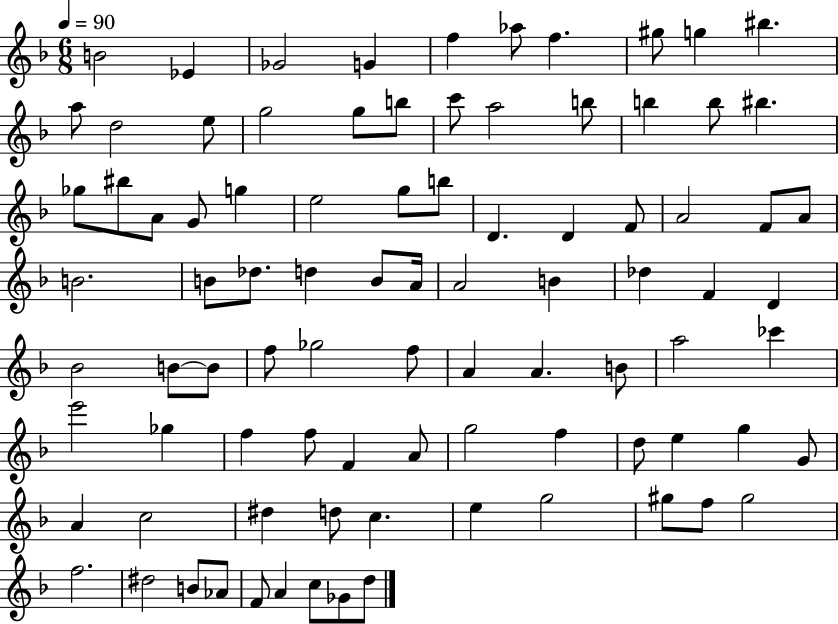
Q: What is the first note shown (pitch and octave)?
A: B4